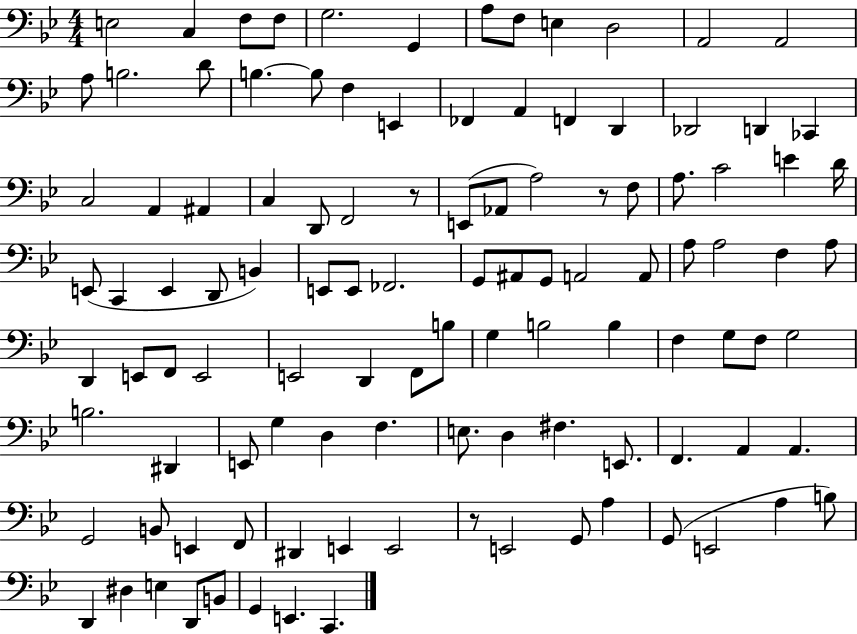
{
  \clef bass
  \numericTimeSignature
  \time 4/4
  \key bes \major
  e2 c4 f8 f8 | g2. g,4 | a8 f8 e4 d2 | a,2 a,2 | \break a8 b2. d'8 | b4.~ b8 f4 e,4 | fes,4 a,4 f,4 d,4 | des,2 d,4 ces,4 | \break c2 a,4 ais,4 | c4 d,8 f,2 r8 | e,8( aes,8 a2) r8 f8 | a8. c'2 e'4 d'16 | \break e,8( c,4 e,4 d,8 b,4) | e,8 e,8 fes,2. | g,8 ais,8 g,8 a,2 a,8 | a8 a2 f4 a8 | \break d,4 e,8 f,8 e,2 | e,2 d,4 f,8 b8 | g4 b2 b4 | f4 g8 f8 g2 | \break b2. dis,4 | e,8 g4 d4 f4. | e8. d4 fis4. e,8. | f,4. a,4 a,4. | \break g,2 b,8 e,4 f,8 | dis,4 e,4 e,2 | r8 e,2 g,8 a4 | g,8( e,2 a4 b8) | \break d,4 dis4 e4 d,8 b,8 | g,4 e,4. c,4. | \bar "|."
}